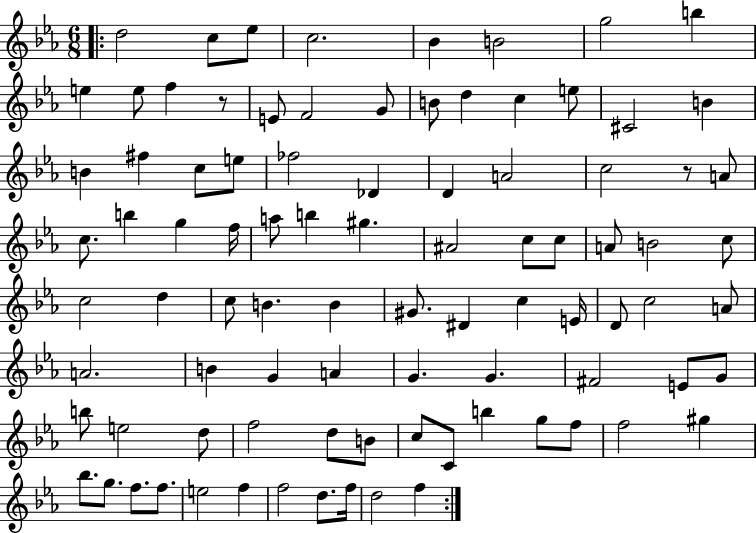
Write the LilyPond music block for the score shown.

{
  \clef treble
  \numericTimeSignature
  \time 6/8
  \key ees \major
  \repeat volta 2 { \bar ".|:" d''2 c''8 ees''8 | c''2. | bes'4 b'2 | g''2 b''4 | \break e''4 e''8 f''4 r8 | e'8 f'2 g'8 | b'8 d''4 c''4 e''8 | cis'2 b'4 | \break b'4 fis''4 c''8 e''8 | fes''2 des'4 | d'4 a'2 | c''2 r8 a'8 | \break c''8. b''4 g''4 f''16 | a''8 b''4 gis''4. | ais'2 c''8 c''8 | a'8 b'2 c''8 | \break c''2 d''4 | c''8 b'4. b'4 | gis'8. dis'4 c''4 e'16 | d'8 c''2 a'8 | \break a'2. | b'4 g'4 a'4 | g'4. g'4. | fis'2 e'8 g'8 | \break b''8 e''2 d''8 | f''2 d''8 b'8 | c''8 c'8 b''4 g''8 f''8 | f''2 gis''4 | \break bes''8. g''8. f''8. f''8. | e''2 f''4 | f''2 d''8. f''16 | d''2 f''4 | \break }
}